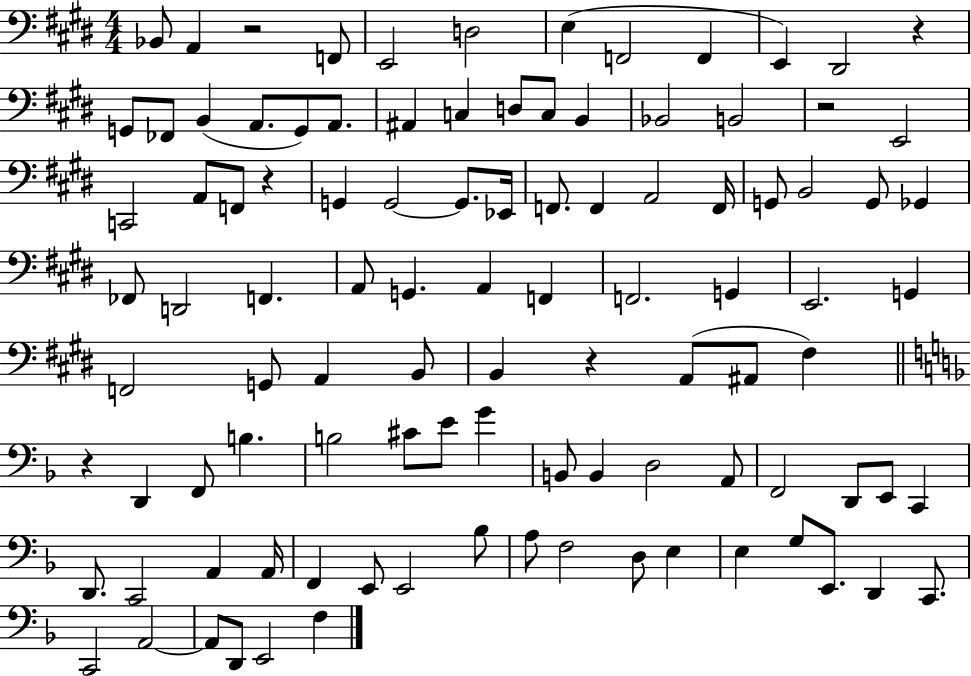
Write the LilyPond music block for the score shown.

{
  \clef bass
  \numericTimeSignature
  \time 4/4
  \key e \major
  bes,8 a,4 r2 f,8 | e,2 d2 | e4( f,2 f,4 | e,4) dis,2 r4 | \break g,8 fes,8 b,4( a,8. g,8) a,8. | ais,4 c4 d8 c8 b,4 | bes,2 b,2 | r2 e,2 | \break c,2 a,8 f,8 r4 | g,4 g,2~ g,8. ees,16 | f,8. f,4 a,2 f,16 | g,8 b,2 g,8 ges,4 | \break fes,8 d,2 f,4. | a,8 g,4. a,4 f,4 | f,2. g,4 | e,2. g,4 | \break f,2 g,8 a,4 b,8 | b,4 r4 a,8( ais,8 fis4) | \bar "||" \break \key f \major r4 d,4 f,8 b4. | b2 cis'8 e'8 g'4 | b,8 b,4 d2 a,8 | f,2 d,8 e,8 c,4 | \break d,8. c,2 a,4 a,16 | f,4 e,8 e,2 bes8 | a8 f2 d8 e4 | e4 g8 e,8. d,4 c,8. | \break c,2 a,2~ | a,8 d,8 e,2 f4 | \bar "|."
}